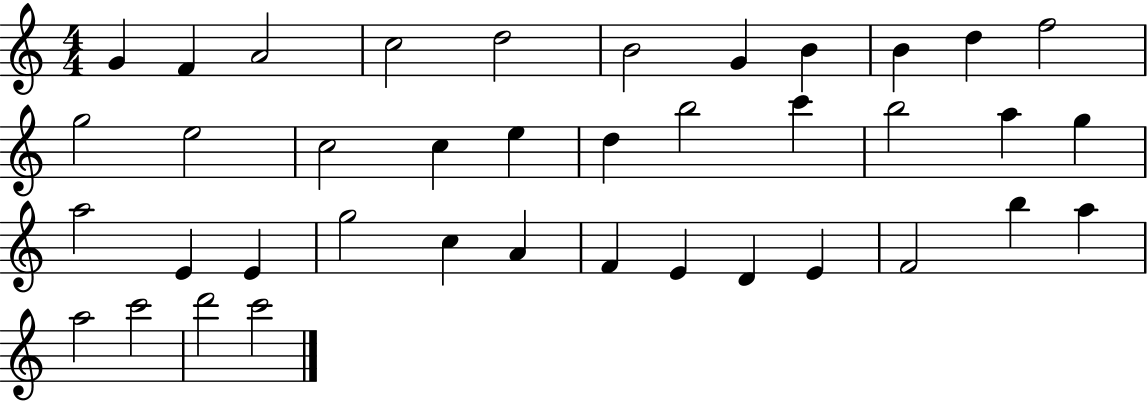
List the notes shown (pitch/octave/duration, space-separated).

G4/q F4/q A4/h C5/h D5/h B4/h G4/q B4/q B4/q D5/q F5/h G5/h E5/h C5/h C5/q E5/q D5/q B5/h C6/q B5/h A5/q G5/q A5/h E4/q E4/q G5/h C5/q A4/q F4/q E4/q D4/q E4/q F4/h B5/q A5/q A5/h C6/h D6/h C6/h